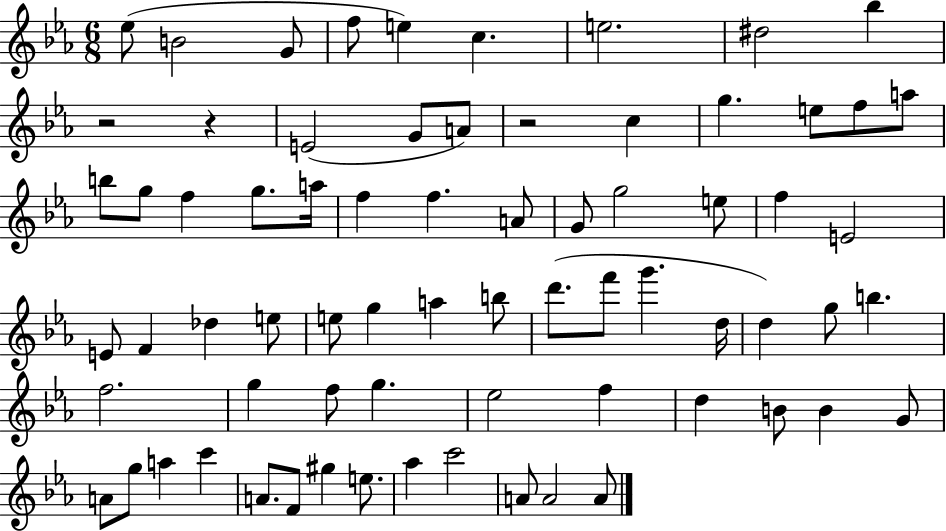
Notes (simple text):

Eb5/e B4/h G4/e F5/e E5/q C5/q. E5/h. D#5/h Bb5/q R/h R/q E4/h G4/e A4/e R/h C5/q G5/q. E5/e F5/e A5/e B5/e G5/e F5/q G5/e. A5/s F5/q F5/q. A4/e G4/e G5/h E5/e F5/q E4/h E4/e F4/q Db5/q E5/e E5/e G5/q A5/q B5/e D6/e. F6/e G6/q. D5/s D5/q G5/e B5/q. F5/h. G5/q F5/e G5/q. Eb5/h F5/q D5/q B4/e B4/q G4/e A4/e G5/e A5/q C6/q A4/e. F4/e G#5/q E5/e. Ab5/q C6/h A4/e A4/h A4/e